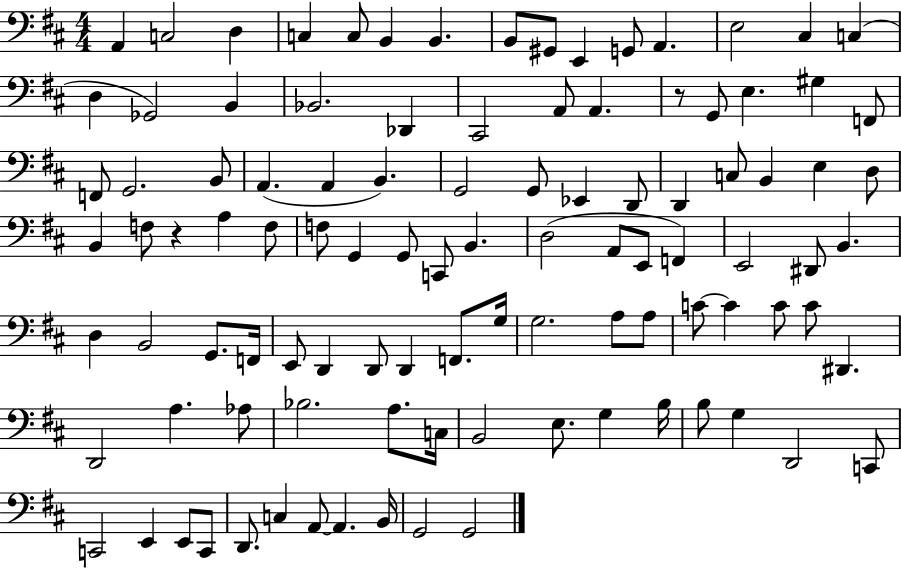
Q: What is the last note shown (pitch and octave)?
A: G2